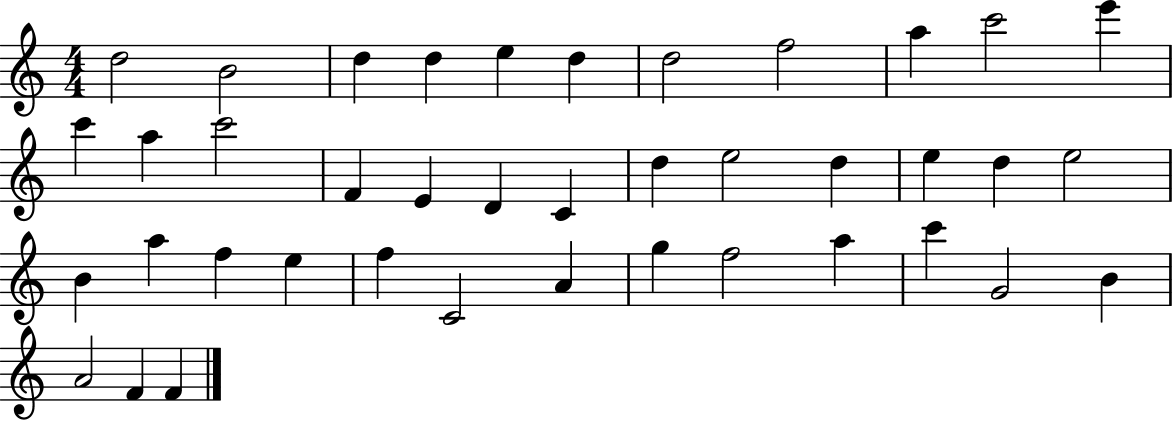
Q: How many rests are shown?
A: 0